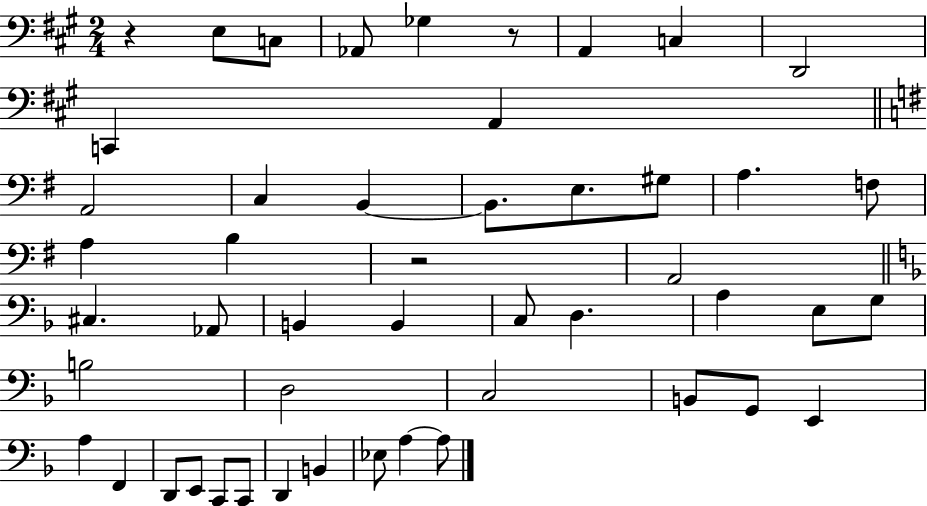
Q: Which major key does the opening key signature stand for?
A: A major